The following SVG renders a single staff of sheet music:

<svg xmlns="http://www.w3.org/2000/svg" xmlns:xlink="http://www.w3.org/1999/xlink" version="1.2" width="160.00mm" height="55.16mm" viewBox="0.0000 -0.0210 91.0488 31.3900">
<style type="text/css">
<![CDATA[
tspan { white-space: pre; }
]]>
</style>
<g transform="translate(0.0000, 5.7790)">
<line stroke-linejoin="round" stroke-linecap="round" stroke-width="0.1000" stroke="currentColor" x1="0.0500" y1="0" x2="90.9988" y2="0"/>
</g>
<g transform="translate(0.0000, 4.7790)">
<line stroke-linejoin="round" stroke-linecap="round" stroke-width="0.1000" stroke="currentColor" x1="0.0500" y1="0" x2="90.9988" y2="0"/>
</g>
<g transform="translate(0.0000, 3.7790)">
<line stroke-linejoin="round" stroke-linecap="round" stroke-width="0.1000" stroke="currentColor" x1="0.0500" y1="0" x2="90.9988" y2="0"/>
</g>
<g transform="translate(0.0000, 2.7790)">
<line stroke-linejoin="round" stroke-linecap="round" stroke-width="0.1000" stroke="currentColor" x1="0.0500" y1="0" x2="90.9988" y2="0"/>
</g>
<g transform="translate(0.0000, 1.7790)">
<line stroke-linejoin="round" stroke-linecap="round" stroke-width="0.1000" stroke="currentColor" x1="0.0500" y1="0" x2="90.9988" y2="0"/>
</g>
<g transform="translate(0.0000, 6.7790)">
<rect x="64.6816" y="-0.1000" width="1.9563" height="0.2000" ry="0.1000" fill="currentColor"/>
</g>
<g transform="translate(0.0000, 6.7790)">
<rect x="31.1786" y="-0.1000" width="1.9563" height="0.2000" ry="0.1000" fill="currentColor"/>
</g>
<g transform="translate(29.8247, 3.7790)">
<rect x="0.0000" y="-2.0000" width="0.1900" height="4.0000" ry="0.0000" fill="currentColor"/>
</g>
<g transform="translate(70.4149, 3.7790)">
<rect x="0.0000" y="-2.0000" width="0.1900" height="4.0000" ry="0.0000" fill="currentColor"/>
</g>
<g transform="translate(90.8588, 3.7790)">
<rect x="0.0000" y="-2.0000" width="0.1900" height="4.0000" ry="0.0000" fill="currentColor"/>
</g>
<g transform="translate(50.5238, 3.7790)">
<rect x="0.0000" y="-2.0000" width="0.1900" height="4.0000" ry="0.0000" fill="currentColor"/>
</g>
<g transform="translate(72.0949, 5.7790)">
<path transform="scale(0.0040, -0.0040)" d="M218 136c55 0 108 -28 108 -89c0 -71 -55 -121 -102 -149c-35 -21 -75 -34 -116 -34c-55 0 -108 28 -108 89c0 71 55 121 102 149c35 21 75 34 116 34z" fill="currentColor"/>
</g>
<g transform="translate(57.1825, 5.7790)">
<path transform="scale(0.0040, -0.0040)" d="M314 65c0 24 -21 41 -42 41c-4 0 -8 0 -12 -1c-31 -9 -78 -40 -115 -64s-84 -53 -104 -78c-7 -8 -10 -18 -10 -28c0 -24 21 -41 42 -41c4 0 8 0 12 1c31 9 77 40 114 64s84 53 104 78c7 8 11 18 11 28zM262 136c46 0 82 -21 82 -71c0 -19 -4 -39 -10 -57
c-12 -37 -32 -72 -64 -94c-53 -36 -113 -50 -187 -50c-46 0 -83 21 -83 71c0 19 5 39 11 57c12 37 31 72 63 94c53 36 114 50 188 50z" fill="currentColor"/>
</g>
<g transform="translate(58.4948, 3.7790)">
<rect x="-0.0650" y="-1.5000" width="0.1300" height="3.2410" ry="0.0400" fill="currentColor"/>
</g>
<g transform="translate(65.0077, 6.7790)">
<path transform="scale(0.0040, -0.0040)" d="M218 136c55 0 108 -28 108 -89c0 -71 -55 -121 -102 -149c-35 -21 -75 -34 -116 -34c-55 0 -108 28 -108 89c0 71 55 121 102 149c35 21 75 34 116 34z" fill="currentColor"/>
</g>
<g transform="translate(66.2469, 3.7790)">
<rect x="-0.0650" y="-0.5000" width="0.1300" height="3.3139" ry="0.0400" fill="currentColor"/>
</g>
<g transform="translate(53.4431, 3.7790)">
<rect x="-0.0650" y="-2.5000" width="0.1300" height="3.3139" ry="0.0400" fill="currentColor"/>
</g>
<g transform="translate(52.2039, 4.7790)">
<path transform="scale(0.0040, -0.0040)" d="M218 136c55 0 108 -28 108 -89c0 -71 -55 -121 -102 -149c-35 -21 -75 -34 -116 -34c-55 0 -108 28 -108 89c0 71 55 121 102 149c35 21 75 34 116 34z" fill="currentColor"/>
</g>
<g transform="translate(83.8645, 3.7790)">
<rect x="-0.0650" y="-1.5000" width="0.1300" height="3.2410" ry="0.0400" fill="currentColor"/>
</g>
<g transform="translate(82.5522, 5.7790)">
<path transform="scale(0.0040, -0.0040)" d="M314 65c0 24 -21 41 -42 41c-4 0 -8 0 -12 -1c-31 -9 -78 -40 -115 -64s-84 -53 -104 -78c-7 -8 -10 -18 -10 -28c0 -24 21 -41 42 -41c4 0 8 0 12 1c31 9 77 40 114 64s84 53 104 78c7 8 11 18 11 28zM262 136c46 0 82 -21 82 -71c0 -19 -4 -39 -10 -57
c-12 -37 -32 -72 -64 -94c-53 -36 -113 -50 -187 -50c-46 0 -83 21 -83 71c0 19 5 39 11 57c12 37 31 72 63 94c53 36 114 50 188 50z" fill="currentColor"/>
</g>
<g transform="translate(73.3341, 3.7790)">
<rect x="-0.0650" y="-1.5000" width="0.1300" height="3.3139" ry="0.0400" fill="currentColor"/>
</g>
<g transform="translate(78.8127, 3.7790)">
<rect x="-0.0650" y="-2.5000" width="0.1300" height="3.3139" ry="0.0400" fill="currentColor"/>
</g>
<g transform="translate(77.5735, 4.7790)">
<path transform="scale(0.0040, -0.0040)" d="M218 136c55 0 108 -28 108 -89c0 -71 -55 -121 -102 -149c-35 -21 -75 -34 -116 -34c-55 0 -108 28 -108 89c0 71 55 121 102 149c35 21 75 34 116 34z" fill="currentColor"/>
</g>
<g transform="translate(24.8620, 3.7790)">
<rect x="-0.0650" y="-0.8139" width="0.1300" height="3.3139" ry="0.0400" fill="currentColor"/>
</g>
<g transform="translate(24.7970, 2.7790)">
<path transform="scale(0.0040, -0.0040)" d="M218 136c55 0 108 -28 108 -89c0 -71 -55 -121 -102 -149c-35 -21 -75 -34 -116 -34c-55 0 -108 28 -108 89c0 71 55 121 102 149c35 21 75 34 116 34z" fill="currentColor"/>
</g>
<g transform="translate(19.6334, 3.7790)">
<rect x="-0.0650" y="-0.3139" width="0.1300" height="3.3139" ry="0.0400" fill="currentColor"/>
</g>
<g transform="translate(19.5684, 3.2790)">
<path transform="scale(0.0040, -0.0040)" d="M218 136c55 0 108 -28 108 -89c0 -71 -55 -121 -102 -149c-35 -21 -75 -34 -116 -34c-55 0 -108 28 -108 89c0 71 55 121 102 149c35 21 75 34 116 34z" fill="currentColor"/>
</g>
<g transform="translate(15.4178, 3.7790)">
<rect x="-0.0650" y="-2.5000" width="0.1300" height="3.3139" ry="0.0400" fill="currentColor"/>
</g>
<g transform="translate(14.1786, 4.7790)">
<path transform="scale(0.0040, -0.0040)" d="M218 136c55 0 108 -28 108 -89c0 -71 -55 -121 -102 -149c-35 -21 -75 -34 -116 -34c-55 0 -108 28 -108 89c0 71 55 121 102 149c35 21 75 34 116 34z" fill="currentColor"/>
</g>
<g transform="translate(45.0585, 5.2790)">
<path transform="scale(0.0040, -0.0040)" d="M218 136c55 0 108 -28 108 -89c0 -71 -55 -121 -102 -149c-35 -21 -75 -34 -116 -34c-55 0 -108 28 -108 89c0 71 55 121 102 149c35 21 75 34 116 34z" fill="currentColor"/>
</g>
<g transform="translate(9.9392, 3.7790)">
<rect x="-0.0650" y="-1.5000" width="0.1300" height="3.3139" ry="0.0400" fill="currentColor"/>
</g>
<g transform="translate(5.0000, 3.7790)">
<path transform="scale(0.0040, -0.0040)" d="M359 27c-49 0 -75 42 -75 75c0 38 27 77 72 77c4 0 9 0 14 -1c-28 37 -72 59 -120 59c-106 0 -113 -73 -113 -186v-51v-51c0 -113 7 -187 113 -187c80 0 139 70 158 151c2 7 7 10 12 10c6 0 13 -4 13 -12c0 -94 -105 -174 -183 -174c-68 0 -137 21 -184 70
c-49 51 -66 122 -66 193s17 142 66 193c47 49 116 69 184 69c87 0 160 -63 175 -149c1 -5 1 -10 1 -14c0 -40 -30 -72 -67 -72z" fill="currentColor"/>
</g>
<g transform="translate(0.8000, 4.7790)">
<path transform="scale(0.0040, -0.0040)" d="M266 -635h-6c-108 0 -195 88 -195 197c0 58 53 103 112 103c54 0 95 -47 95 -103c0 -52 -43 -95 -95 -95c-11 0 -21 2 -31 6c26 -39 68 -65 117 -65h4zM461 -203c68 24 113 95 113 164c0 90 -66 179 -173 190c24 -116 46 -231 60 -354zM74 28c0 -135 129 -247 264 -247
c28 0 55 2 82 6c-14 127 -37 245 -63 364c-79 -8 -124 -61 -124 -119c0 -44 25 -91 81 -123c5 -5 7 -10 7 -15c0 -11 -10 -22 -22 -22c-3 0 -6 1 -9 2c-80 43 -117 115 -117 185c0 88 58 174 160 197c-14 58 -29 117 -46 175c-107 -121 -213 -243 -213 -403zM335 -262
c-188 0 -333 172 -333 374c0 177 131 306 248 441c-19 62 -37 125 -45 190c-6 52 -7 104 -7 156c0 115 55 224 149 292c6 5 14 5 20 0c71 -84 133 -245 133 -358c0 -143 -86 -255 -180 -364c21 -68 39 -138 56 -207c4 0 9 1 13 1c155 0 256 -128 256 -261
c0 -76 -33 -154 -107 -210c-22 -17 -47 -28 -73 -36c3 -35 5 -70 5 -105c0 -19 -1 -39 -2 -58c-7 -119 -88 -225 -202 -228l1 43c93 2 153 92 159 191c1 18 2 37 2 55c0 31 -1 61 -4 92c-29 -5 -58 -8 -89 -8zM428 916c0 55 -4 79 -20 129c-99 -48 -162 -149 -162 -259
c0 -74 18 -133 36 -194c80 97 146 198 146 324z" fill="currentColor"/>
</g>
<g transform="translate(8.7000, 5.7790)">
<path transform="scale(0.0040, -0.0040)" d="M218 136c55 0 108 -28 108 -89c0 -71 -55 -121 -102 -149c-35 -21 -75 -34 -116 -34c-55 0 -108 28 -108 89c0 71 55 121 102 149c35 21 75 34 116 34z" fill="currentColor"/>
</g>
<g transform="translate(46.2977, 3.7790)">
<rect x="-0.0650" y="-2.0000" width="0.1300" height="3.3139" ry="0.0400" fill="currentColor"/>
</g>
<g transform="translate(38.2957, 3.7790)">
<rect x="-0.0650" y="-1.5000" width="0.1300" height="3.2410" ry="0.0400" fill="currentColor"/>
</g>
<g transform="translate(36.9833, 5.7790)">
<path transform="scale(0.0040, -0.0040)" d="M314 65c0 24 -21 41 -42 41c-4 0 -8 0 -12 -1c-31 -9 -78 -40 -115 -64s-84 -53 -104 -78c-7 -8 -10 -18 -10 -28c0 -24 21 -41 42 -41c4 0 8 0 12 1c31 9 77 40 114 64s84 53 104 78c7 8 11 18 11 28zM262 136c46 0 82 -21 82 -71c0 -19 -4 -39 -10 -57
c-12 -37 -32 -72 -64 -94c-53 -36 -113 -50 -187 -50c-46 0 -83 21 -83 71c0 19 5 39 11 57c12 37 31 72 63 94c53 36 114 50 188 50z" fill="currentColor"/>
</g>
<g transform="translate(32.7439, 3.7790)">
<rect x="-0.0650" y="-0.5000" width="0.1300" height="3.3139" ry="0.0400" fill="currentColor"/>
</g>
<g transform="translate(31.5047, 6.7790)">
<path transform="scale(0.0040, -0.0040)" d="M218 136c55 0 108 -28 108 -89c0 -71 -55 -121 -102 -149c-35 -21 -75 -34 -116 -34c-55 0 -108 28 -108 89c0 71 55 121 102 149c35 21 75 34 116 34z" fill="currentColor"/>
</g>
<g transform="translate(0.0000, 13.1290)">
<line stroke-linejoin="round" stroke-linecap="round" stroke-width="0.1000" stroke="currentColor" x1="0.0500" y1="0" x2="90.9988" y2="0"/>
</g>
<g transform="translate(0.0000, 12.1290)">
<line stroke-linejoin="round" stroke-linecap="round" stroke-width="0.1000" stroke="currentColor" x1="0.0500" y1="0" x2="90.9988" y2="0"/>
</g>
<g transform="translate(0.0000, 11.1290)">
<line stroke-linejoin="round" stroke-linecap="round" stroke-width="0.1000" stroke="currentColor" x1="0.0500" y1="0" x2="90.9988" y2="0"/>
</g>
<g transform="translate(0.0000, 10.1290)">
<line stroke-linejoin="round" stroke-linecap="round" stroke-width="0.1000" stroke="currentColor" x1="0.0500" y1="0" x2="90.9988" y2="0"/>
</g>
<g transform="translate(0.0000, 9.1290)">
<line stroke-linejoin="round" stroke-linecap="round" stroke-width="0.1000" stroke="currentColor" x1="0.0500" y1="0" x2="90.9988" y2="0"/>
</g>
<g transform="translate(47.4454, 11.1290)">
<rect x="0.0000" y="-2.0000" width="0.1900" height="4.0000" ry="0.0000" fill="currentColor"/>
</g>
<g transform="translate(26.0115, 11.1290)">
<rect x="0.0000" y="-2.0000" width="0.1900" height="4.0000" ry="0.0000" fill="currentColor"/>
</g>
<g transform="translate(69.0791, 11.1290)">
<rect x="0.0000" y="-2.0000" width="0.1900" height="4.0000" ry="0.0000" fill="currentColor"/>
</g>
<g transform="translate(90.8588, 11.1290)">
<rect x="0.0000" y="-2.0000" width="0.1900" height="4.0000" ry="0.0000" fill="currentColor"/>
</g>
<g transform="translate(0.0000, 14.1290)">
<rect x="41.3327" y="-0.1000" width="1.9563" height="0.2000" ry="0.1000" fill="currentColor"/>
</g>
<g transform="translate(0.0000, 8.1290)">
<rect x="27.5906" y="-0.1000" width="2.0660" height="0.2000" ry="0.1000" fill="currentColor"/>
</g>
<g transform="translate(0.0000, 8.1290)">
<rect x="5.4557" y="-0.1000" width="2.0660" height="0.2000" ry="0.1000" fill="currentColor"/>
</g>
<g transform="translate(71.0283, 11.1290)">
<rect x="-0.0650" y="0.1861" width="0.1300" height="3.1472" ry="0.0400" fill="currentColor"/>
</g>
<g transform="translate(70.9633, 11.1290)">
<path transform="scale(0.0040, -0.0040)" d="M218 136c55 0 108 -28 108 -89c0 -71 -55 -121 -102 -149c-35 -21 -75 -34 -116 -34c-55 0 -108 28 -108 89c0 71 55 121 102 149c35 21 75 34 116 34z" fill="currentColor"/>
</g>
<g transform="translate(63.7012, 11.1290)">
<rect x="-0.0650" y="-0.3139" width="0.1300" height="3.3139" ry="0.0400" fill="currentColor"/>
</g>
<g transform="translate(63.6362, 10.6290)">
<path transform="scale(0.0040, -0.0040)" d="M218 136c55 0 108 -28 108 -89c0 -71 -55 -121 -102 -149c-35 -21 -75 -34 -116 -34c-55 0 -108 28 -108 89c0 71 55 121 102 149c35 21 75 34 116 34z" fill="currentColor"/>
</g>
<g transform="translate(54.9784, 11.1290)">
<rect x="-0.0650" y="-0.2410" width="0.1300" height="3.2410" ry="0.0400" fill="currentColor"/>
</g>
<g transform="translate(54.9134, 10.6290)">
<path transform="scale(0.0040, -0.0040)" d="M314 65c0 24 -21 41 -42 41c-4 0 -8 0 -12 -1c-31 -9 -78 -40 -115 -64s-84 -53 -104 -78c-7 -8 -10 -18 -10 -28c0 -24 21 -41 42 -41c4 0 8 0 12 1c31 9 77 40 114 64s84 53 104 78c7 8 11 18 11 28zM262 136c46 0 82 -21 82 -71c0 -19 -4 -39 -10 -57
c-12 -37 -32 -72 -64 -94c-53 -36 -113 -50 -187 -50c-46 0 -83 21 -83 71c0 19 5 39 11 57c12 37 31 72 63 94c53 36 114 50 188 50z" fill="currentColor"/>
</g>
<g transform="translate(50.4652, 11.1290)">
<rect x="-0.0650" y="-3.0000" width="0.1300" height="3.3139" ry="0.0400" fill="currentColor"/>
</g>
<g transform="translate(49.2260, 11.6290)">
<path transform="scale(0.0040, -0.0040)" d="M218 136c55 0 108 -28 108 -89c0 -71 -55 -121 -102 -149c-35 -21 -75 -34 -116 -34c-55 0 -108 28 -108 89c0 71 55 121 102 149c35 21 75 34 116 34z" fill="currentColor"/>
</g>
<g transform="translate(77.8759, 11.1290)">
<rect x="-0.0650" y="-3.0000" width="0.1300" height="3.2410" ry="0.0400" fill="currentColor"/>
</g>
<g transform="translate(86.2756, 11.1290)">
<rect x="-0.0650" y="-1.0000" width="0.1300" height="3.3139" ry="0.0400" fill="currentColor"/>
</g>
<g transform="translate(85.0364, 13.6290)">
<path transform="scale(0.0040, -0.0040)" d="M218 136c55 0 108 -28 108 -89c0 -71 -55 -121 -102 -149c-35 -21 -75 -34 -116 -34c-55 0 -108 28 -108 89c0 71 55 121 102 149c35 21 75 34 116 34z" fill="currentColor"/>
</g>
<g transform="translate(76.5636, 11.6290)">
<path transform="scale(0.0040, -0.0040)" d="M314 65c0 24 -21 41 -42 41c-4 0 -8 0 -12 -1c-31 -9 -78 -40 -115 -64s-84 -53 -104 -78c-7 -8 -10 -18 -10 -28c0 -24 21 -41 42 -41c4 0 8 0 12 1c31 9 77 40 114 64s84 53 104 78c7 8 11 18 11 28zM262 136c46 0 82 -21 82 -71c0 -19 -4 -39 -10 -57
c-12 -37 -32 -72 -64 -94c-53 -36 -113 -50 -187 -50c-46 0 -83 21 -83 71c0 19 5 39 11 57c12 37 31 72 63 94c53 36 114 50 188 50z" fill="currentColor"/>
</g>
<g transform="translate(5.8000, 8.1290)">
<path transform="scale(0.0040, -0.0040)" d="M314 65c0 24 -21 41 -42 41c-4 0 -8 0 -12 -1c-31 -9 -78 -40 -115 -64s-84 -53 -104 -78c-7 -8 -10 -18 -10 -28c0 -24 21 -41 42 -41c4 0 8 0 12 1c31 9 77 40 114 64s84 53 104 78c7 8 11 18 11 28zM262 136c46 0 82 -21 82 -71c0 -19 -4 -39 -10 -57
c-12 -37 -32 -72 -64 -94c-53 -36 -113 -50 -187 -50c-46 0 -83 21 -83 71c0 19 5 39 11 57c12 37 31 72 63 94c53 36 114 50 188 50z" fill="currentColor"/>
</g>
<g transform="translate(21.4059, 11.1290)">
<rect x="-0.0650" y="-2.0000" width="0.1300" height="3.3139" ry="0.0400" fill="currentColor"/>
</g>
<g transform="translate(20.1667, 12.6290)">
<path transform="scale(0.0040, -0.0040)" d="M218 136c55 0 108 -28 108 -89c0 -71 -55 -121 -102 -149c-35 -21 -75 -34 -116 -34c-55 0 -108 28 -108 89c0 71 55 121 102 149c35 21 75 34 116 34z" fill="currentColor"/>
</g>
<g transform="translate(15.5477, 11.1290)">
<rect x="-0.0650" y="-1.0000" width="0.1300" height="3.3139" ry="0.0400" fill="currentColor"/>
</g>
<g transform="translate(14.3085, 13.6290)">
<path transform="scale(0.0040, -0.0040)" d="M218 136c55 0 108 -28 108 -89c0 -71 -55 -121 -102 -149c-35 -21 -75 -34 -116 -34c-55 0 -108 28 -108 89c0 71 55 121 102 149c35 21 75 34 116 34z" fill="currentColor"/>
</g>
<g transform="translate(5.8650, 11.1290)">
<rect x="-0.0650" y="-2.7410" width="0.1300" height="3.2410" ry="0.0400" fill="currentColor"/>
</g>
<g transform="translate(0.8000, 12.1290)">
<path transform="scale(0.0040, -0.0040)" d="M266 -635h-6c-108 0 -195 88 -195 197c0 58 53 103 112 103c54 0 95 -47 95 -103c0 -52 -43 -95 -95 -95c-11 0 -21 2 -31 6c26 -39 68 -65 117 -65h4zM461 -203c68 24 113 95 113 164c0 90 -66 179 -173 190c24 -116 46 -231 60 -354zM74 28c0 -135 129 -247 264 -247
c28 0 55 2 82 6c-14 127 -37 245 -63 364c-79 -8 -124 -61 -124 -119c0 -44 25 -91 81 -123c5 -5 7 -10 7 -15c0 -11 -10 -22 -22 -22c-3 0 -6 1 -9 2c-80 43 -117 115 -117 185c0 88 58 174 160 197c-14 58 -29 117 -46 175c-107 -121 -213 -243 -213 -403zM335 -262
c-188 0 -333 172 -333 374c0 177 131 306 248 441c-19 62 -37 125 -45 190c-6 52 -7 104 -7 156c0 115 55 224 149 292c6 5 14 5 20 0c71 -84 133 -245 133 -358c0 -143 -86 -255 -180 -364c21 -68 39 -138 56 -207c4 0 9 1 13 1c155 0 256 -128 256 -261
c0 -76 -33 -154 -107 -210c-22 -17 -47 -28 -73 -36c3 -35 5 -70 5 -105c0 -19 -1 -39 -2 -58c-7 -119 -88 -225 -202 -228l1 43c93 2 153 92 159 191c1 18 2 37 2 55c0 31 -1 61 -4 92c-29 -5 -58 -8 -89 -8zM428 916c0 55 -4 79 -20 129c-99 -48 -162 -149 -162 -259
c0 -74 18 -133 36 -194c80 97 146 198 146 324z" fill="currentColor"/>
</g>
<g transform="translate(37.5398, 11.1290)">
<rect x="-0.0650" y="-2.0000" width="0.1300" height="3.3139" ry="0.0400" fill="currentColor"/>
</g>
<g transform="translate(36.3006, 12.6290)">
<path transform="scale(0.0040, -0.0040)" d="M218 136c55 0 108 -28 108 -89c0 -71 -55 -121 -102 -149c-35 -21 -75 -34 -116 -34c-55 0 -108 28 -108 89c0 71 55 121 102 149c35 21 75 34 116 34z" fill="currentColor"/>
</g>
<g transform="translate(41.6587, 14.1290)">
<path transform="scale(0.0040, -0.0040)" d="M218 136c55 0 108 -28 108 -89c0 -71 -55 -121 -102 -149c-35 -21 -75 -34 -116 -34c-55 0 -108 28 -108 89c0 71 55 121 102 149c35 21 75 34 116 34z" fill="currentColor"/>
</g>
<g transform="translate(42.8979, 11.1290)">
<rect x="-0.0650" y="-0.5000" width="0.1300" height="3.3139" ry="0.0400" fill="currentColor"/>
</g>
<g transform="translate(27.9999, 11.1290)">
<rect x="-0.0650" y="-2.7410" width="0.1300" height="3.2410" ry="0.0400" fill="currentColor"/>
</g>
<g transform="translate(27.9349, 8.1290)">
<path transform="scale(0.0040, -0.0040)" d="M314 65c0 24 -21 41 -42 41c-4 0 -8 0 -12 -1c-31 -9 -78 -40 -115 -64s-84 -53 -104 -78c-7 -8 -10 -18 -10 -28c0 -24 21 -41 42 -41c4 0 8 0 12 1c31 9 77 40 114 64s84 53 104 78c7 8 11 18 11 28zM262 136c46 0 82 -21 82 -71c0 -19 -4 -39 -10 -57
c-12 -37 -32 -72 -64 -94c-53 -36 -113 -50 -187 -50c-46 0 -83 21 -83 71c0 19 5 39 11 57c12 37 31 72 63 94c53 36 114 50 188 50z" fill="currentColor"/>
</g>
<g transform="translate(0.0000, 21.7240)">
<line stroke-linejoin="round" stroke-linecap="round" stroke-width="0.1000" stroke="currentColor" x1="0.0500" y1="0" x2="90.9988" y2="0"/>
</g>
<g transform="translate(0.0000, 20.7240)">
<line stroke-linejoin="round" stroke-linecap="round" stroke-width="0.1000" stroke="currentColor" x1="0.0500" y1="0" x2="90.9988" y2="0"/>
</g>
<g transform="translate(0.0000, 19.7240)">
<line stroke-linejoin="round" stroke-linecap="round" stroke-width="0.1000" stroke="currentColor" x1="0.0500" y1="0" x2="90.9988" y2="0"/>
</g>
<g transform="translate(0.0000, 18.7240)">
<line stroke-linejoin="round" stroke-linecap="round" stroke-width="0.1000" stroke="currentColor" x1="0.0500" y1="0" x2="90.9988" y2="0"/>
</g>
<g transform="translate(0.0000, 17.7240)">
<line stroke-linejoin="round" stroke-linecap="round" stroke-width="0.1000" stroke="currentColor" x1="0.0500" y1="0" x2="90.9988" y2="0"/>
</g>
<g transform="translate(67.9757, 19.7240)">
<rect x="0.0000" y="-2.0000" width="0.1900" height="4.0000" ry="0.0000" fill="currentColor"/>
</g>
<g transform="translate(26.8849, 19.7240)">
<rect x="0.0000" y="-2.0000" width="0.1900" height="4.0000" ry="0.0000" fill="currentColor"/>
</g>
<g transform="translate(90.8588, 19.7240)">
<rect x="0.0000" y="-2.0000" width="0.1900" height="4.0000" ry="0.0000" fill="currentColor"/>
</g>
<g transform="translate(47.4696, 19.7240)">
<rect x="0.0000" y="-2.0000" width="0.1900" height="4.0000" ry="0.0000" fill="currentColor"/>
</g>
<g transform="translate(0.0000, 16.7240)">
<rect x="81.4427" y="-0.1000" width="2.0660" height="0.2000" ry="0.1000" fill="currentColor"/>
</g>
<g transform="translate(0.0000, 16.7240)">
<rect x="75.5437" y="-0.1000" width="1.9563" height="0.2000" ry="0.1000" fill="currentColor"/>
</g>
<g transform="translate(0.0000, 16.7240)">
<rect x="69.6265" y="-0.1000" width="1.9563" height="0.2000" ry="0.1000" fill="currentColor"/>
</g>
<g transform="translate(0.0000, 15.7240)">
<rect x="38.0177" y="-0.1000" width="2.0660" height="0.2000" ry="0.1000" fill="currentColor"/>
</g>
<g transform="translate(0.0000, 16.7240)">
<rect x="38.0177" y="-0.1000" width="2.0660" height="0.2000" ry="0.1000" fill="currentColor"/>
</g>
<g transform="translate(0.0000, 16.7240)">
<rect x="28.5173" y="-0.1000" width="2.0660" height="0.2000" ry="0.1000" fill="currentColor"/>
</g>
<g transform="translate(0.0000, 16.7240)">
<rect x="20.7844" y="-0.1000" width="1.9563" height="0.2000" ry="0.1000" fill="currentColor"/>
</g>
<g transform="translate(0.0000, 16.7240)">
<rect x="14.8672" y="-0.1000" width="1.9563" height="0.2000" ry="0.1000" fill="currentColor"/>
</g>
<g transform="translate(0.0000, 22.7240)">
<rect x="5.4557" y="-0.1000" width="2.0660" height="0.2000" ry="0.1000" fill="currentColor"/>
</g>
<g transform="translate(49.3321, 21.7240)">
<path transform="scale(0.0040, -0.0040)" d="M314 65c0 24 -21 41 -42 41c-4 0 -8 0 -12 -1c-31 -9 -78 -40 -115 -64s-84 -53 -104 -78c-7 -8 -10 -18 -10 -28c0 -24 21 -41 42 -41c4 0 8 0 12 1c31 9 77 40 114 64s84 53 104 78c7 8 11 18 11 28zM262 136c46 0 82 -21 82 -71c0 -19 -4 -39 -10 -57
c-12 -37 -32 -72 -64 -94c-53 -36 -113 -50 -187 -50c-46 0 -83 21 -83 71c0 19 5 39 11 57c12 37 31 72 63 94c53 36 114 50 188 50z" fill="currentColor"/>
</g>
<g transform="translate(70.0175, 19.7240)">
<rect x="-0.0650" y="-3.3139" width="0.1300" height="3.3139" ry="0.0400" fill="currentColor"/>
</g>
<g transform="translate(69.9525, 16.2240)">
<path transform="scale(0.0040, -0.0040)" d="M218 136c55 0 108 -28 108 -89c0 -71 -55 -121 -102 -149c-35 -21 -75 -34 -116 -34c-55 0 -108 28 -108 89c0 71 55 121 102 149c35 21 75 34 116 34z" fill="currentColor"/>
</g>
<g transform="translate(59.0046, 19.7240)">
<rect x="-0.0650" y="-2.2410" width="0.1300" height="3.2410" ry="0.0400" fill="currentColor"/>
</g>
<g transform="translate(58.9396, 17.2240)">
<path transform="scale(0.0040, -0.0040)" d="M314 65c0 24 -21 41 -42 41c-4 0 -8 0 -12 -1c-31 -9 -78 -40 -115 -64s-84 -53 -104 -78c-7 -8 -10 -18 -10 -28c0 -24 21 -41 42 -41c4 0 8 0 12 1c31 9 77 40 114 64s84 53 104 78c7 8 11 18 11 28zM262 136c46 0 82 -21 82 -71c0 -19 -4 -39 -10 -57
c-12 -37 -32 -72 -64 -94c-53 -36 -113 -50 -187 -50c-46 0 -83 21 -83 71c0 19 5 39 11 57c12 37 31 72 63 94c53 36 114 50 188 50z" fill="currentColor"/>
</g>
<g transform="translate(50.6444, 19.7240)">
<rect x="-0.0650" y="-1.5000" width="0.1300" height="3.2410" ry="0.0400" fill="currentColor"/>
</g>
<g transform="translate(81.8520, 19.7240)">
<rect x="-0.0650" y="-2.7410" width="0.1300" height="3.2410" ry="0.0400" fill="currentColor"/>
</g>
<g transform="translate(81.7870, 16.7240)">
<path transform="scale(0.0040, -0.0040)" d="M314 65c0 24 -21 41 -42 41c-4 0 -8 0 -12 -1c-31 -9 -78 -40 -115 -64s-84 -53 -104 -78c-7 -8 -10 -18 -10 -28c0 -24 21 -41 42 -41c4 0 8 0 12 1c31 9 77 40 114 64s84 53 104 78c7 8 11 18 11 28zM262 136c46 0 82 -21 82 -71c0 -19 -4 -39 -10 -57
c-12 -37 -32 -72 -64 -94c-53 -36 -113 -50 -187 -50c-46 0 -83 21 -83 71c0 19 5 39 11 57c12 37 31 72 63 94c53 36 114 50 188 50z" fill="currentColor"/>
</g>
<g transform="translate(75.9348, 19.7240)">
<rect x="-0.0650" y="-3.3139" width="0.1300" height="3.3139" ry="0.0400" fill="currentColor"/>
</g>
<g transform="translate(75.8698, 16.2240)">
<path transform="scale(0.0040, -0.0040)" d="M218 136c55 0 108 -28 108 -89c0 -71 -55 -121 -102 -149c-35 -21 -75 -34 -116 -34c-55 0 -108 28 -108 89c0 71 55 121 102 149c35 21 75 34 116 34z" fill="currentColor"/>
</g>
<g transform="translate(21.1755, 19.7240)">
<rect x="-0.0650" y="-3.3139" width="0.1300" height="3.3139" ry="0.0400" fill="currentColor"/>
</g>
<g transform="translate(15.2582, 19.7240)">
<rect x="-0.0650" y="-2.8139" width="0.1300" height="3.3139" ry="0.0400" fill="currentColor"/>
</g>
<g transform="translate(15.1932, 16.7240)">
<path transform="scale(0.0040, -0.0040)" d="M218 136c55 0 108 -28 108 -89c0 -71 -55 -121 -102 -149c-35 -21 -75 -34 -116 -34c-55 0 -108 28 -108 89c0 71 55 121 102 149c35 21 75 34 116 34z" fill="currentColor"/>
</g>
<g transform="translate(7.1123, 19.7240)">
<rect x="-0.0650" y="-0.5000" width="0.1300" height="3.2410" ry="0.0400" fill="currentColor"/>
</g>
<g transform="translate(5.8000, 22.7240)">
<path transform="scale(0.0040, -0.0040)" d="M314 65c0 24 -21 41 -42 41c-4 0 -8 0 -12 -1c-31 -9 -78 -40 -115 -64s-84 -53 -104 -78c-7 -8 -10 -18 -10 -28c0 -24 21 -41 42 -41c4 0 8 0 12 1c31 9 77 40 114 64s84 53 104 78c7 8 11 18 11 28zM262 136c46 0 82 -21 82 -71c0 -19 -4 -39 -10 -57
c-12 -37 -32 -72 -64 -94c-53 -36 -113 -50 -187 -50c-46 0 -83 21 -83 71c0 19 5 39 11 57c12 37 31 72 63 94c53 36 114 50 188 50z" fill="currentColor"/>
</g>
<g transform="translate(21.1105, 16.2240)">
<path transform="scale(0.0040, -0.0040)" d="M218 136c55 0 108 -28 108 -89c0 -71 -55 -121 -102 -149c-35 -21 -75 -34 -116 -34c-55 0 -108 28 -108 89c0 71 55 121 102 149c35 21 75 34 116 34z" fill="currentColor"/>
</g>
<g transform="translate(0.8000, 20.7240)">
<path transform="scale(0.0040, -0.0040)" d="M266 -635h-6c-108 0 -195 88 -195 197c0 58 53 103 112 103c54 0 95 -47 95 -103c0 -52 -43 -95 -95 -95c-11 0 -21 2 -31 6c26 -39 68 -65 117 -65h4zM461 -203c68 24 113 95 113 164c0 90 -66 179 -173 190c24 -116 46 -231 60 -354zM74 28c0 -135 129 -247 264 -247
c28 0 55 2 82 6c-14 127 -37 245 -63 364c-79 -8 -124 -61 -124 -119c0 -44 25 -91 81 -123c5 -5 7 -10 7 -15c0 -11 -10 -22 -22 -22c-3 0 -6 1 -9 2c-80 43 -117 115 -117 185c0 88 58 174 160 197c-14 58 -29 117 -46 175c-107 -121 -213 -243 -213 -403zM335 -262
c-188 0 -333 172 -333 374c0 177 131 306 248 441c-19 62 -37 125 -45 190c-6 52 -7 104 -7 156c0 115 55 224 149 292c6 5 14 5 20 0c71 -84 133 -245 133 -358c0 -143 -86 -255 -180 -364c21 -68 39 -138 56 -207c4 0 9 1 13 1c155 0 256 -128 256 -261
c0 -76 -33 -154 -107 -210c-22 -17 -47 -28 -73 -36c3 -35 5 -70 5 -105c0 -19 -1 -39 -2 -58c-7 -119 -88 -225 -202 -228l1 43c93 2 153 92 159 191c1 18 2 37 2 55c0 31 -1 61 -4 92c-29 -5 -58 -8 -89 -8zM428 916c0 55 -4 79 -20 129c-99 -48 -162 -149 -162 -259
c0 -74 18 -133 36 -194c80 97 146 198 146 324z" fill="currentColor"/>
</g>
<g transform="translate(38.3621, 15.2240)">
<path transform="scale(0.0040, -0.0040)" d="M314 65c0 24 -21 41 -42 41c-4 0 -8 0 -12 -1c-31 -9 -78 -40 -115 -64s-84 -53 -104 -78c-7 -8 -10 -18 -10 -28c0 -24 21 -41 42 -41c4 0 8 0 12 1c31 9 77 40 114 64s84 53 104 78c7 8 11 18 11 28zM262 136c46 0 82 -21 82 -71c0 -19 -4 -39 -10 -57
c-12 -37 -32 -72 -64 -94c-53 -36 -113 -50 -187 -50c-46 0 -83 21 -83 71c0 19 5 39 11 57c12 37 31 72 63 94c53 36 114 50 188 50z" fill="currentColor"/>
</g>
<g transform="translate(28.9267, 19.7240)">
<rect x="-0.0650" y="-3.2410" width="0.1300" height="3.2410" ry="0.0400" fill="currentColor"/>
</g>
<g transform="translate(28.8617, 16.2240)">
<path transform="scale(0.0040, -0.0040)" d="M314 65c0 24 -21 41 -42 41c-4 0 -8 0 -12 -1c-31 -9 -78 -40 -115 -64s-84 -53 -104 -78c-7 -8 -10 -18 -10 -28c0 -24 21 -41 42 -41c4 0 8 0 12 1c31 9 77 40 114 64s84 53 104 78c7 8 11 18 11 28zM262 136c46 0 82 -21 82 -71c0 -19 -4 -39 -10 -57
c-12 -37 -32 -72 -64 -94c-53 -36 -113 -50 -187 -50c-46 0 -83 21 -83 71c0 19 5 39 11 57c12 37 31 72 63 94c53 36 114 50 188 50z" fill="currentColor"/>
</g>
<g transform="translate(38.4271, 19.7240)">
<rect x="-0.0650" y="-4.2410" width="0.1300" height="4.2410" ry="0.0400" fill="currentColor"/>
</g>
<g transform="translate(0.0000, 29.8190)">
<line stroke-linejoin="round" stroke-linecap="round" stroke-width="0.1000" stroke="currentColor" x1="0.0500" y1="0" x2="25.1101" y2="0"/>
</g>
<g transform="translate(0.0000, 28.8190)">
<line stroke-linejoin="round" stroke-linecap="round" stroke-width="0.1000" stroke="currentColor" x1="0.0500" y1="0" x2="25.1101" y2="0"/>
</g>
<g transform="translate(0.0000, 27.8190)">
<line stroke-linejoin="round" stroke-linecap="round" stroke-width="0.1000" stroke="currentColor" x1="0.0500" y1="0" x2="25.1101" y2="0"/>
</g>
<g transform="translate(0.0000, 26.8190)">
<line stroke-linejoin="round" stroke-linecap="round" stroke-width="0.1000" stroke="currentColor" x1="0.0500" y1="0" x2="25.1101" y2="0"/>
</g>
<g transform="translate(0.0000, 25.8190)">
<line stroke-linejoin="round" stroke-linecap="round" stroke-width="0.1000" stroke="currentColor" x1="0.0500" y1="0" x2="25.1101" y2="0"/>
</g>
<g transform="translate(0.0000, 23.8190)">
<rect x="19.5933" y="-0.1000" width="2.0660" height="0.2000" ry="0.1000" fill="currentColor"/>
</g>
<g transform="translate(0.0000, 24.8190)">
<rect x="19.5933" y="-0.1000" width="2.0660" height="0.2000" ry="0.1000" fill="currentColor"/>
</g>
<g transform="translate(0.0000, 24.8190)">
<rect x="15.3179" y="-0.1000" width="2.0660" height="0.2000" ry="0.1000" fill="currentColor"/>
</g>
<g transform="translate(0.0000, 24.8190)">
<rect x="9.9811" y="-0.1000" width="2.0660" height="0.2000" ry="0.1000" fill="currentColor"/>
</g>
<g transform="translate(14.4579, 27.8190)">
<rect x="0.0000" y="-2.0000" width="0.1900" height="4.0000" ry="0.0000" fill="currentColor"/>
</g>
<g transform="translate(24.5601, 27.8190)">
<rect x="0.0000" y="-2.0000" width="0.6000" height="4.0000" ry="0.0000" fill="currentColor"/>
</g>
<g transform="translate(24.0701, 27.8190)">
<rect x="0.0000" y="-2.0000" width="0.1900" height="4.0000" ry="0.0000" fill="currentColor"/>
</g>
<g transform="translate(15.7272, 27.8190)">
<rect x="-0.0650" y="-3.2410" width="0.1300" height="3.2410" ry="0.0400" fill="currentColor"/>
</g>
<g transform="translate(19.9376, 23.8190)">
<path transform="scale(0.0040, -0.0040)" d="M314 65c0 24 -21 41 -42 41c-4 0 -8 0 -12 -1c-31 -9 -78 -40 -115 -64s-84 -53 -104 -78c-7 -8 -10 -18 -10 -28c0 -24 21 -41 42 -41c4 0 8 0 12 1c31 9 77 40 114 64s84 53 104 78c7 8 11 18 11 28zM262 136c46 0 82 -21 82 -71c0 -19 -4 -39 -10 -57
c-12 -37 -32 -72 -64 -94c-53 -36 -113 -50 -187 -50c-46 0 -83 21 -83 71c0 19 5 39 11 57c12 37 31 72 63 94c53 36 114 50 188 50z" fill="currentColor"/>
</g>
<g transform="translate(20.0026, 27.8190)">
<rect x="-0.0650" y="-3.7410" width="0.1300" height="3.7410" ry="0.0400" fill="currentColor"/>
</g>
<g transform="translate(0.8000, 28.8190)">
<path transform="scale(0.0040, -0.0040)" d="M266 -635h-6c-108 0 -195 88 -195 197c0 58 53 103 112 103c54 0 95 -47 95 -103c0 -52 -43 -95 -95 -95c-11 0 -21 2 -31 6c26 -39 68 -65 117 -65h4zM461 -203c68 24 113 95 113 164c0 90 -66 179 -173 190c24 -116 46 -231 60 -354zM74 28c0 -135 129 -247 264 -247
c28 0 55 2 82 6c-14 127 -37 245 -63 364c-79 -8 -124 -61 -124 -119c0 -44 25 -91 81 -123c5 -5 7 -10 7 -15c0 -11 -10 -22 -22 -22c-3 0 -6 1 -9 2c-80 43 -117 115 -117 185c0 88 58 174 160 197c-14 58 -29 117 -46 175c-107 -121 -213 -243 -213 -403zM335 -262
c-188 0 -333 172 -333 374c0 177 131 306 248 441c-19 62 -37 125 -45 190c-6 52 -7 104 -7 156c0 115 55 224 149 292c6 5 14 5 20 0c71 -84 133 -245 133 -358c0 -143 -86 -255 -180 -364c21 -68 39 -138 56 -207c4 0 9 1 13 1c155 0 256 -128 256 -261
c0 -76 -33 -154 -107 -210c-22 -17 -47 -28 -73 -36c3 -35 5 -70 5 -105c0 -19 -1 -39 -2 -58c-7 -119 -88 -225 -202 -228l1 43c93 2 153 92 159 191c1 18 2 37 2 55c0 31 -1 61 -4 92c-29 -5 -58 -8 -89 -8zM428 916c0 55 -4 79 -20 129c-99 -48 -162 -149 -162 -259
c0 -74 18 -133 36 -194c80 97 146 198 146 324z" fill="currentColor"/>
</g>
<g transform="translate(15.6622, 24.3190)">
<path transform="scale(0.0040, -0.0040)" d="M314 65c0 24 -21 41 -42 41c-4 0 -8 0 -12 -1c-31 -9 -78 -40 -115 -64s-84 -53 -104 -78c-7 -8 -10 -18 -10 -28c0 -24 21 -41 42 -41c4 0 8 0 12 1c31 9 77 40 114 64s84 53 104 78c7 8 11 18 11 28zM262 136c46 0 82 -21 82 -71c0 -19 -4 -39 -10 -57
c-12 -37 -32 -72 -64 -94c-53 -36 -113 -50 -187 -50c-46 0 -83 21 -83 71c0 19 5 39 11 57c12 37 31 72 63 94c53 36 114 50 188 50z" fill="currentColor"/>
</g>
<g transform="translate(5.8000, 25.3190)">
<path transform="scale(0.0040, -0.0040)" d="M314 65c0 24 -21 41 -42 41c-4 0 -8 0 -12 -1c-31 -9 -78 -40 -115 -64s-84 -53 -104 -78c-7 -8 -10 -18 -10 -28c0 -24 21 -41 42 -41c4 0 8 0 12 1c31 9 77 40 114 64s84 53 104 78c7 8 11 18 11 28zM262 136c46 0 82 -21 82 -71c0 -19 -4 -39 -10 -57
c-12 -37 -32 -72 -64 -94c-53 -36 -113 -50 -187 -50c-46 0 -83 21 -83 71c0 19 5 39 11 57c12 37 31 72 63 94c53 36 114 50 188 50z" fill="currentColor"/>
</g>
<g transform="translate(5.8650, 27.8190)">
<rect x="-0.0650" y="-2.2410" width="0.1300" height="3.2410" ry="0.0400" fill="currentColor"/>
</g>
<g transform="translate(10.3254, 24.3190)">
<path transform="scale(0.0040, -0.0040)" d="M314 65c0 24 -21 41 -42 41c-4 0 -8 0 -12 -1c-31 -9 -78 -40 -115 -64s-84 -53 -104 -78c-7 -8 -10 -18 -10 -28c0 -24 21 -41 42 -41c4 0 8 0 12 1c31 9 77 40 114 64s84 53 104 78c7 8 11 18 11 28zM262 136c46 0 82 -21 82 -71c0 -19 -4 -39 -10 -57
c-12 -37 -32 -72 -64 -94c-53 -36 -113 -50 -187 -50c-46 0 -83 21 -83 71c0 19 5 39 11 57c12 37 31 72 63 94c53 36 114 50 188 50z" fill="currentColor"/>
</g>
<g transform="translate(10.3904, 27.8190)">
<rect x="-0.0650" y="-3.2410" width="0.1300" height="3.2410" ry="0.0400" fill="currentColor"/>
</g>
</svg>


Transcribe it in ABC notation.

X:1
T:
M:C
L:1/8
K:C
E2 G2 c2 d2 | C2 E4 F2 | G2 E4 C2 | E2 G2 E4 |
a4 D2 F2 | a4 F2 C2 | A2 c4 c2 | B2 A4 D2 |
C4 a2 b2 | b4 d'4 | E4 g4 | b2 b2 a4 |
g4 b4 | b4 c'4 |]